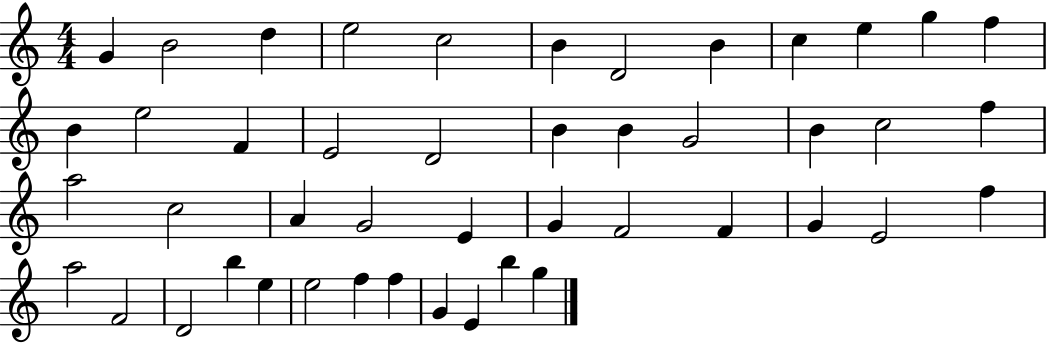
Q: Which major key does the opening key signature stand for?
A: C major